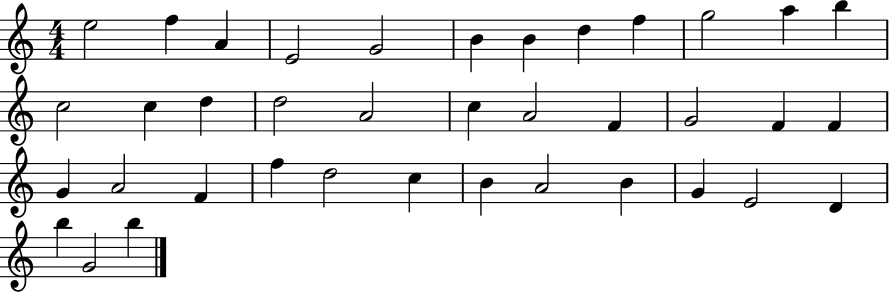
X:1
T:
M:4/4
L:1/8
K:C
e4 f2 A2 | E4 G4 | B2 B2 d2 f2 | g4 a2 b2 |
c4 c2 d2 | d4 A4 | c2 A4 F2 | G4 F2 F2 |
G2 A4 F2 | f2 d4 c2 | B2 A4 B2 | G2 E4 D2 |
b2 G4 b2 |]